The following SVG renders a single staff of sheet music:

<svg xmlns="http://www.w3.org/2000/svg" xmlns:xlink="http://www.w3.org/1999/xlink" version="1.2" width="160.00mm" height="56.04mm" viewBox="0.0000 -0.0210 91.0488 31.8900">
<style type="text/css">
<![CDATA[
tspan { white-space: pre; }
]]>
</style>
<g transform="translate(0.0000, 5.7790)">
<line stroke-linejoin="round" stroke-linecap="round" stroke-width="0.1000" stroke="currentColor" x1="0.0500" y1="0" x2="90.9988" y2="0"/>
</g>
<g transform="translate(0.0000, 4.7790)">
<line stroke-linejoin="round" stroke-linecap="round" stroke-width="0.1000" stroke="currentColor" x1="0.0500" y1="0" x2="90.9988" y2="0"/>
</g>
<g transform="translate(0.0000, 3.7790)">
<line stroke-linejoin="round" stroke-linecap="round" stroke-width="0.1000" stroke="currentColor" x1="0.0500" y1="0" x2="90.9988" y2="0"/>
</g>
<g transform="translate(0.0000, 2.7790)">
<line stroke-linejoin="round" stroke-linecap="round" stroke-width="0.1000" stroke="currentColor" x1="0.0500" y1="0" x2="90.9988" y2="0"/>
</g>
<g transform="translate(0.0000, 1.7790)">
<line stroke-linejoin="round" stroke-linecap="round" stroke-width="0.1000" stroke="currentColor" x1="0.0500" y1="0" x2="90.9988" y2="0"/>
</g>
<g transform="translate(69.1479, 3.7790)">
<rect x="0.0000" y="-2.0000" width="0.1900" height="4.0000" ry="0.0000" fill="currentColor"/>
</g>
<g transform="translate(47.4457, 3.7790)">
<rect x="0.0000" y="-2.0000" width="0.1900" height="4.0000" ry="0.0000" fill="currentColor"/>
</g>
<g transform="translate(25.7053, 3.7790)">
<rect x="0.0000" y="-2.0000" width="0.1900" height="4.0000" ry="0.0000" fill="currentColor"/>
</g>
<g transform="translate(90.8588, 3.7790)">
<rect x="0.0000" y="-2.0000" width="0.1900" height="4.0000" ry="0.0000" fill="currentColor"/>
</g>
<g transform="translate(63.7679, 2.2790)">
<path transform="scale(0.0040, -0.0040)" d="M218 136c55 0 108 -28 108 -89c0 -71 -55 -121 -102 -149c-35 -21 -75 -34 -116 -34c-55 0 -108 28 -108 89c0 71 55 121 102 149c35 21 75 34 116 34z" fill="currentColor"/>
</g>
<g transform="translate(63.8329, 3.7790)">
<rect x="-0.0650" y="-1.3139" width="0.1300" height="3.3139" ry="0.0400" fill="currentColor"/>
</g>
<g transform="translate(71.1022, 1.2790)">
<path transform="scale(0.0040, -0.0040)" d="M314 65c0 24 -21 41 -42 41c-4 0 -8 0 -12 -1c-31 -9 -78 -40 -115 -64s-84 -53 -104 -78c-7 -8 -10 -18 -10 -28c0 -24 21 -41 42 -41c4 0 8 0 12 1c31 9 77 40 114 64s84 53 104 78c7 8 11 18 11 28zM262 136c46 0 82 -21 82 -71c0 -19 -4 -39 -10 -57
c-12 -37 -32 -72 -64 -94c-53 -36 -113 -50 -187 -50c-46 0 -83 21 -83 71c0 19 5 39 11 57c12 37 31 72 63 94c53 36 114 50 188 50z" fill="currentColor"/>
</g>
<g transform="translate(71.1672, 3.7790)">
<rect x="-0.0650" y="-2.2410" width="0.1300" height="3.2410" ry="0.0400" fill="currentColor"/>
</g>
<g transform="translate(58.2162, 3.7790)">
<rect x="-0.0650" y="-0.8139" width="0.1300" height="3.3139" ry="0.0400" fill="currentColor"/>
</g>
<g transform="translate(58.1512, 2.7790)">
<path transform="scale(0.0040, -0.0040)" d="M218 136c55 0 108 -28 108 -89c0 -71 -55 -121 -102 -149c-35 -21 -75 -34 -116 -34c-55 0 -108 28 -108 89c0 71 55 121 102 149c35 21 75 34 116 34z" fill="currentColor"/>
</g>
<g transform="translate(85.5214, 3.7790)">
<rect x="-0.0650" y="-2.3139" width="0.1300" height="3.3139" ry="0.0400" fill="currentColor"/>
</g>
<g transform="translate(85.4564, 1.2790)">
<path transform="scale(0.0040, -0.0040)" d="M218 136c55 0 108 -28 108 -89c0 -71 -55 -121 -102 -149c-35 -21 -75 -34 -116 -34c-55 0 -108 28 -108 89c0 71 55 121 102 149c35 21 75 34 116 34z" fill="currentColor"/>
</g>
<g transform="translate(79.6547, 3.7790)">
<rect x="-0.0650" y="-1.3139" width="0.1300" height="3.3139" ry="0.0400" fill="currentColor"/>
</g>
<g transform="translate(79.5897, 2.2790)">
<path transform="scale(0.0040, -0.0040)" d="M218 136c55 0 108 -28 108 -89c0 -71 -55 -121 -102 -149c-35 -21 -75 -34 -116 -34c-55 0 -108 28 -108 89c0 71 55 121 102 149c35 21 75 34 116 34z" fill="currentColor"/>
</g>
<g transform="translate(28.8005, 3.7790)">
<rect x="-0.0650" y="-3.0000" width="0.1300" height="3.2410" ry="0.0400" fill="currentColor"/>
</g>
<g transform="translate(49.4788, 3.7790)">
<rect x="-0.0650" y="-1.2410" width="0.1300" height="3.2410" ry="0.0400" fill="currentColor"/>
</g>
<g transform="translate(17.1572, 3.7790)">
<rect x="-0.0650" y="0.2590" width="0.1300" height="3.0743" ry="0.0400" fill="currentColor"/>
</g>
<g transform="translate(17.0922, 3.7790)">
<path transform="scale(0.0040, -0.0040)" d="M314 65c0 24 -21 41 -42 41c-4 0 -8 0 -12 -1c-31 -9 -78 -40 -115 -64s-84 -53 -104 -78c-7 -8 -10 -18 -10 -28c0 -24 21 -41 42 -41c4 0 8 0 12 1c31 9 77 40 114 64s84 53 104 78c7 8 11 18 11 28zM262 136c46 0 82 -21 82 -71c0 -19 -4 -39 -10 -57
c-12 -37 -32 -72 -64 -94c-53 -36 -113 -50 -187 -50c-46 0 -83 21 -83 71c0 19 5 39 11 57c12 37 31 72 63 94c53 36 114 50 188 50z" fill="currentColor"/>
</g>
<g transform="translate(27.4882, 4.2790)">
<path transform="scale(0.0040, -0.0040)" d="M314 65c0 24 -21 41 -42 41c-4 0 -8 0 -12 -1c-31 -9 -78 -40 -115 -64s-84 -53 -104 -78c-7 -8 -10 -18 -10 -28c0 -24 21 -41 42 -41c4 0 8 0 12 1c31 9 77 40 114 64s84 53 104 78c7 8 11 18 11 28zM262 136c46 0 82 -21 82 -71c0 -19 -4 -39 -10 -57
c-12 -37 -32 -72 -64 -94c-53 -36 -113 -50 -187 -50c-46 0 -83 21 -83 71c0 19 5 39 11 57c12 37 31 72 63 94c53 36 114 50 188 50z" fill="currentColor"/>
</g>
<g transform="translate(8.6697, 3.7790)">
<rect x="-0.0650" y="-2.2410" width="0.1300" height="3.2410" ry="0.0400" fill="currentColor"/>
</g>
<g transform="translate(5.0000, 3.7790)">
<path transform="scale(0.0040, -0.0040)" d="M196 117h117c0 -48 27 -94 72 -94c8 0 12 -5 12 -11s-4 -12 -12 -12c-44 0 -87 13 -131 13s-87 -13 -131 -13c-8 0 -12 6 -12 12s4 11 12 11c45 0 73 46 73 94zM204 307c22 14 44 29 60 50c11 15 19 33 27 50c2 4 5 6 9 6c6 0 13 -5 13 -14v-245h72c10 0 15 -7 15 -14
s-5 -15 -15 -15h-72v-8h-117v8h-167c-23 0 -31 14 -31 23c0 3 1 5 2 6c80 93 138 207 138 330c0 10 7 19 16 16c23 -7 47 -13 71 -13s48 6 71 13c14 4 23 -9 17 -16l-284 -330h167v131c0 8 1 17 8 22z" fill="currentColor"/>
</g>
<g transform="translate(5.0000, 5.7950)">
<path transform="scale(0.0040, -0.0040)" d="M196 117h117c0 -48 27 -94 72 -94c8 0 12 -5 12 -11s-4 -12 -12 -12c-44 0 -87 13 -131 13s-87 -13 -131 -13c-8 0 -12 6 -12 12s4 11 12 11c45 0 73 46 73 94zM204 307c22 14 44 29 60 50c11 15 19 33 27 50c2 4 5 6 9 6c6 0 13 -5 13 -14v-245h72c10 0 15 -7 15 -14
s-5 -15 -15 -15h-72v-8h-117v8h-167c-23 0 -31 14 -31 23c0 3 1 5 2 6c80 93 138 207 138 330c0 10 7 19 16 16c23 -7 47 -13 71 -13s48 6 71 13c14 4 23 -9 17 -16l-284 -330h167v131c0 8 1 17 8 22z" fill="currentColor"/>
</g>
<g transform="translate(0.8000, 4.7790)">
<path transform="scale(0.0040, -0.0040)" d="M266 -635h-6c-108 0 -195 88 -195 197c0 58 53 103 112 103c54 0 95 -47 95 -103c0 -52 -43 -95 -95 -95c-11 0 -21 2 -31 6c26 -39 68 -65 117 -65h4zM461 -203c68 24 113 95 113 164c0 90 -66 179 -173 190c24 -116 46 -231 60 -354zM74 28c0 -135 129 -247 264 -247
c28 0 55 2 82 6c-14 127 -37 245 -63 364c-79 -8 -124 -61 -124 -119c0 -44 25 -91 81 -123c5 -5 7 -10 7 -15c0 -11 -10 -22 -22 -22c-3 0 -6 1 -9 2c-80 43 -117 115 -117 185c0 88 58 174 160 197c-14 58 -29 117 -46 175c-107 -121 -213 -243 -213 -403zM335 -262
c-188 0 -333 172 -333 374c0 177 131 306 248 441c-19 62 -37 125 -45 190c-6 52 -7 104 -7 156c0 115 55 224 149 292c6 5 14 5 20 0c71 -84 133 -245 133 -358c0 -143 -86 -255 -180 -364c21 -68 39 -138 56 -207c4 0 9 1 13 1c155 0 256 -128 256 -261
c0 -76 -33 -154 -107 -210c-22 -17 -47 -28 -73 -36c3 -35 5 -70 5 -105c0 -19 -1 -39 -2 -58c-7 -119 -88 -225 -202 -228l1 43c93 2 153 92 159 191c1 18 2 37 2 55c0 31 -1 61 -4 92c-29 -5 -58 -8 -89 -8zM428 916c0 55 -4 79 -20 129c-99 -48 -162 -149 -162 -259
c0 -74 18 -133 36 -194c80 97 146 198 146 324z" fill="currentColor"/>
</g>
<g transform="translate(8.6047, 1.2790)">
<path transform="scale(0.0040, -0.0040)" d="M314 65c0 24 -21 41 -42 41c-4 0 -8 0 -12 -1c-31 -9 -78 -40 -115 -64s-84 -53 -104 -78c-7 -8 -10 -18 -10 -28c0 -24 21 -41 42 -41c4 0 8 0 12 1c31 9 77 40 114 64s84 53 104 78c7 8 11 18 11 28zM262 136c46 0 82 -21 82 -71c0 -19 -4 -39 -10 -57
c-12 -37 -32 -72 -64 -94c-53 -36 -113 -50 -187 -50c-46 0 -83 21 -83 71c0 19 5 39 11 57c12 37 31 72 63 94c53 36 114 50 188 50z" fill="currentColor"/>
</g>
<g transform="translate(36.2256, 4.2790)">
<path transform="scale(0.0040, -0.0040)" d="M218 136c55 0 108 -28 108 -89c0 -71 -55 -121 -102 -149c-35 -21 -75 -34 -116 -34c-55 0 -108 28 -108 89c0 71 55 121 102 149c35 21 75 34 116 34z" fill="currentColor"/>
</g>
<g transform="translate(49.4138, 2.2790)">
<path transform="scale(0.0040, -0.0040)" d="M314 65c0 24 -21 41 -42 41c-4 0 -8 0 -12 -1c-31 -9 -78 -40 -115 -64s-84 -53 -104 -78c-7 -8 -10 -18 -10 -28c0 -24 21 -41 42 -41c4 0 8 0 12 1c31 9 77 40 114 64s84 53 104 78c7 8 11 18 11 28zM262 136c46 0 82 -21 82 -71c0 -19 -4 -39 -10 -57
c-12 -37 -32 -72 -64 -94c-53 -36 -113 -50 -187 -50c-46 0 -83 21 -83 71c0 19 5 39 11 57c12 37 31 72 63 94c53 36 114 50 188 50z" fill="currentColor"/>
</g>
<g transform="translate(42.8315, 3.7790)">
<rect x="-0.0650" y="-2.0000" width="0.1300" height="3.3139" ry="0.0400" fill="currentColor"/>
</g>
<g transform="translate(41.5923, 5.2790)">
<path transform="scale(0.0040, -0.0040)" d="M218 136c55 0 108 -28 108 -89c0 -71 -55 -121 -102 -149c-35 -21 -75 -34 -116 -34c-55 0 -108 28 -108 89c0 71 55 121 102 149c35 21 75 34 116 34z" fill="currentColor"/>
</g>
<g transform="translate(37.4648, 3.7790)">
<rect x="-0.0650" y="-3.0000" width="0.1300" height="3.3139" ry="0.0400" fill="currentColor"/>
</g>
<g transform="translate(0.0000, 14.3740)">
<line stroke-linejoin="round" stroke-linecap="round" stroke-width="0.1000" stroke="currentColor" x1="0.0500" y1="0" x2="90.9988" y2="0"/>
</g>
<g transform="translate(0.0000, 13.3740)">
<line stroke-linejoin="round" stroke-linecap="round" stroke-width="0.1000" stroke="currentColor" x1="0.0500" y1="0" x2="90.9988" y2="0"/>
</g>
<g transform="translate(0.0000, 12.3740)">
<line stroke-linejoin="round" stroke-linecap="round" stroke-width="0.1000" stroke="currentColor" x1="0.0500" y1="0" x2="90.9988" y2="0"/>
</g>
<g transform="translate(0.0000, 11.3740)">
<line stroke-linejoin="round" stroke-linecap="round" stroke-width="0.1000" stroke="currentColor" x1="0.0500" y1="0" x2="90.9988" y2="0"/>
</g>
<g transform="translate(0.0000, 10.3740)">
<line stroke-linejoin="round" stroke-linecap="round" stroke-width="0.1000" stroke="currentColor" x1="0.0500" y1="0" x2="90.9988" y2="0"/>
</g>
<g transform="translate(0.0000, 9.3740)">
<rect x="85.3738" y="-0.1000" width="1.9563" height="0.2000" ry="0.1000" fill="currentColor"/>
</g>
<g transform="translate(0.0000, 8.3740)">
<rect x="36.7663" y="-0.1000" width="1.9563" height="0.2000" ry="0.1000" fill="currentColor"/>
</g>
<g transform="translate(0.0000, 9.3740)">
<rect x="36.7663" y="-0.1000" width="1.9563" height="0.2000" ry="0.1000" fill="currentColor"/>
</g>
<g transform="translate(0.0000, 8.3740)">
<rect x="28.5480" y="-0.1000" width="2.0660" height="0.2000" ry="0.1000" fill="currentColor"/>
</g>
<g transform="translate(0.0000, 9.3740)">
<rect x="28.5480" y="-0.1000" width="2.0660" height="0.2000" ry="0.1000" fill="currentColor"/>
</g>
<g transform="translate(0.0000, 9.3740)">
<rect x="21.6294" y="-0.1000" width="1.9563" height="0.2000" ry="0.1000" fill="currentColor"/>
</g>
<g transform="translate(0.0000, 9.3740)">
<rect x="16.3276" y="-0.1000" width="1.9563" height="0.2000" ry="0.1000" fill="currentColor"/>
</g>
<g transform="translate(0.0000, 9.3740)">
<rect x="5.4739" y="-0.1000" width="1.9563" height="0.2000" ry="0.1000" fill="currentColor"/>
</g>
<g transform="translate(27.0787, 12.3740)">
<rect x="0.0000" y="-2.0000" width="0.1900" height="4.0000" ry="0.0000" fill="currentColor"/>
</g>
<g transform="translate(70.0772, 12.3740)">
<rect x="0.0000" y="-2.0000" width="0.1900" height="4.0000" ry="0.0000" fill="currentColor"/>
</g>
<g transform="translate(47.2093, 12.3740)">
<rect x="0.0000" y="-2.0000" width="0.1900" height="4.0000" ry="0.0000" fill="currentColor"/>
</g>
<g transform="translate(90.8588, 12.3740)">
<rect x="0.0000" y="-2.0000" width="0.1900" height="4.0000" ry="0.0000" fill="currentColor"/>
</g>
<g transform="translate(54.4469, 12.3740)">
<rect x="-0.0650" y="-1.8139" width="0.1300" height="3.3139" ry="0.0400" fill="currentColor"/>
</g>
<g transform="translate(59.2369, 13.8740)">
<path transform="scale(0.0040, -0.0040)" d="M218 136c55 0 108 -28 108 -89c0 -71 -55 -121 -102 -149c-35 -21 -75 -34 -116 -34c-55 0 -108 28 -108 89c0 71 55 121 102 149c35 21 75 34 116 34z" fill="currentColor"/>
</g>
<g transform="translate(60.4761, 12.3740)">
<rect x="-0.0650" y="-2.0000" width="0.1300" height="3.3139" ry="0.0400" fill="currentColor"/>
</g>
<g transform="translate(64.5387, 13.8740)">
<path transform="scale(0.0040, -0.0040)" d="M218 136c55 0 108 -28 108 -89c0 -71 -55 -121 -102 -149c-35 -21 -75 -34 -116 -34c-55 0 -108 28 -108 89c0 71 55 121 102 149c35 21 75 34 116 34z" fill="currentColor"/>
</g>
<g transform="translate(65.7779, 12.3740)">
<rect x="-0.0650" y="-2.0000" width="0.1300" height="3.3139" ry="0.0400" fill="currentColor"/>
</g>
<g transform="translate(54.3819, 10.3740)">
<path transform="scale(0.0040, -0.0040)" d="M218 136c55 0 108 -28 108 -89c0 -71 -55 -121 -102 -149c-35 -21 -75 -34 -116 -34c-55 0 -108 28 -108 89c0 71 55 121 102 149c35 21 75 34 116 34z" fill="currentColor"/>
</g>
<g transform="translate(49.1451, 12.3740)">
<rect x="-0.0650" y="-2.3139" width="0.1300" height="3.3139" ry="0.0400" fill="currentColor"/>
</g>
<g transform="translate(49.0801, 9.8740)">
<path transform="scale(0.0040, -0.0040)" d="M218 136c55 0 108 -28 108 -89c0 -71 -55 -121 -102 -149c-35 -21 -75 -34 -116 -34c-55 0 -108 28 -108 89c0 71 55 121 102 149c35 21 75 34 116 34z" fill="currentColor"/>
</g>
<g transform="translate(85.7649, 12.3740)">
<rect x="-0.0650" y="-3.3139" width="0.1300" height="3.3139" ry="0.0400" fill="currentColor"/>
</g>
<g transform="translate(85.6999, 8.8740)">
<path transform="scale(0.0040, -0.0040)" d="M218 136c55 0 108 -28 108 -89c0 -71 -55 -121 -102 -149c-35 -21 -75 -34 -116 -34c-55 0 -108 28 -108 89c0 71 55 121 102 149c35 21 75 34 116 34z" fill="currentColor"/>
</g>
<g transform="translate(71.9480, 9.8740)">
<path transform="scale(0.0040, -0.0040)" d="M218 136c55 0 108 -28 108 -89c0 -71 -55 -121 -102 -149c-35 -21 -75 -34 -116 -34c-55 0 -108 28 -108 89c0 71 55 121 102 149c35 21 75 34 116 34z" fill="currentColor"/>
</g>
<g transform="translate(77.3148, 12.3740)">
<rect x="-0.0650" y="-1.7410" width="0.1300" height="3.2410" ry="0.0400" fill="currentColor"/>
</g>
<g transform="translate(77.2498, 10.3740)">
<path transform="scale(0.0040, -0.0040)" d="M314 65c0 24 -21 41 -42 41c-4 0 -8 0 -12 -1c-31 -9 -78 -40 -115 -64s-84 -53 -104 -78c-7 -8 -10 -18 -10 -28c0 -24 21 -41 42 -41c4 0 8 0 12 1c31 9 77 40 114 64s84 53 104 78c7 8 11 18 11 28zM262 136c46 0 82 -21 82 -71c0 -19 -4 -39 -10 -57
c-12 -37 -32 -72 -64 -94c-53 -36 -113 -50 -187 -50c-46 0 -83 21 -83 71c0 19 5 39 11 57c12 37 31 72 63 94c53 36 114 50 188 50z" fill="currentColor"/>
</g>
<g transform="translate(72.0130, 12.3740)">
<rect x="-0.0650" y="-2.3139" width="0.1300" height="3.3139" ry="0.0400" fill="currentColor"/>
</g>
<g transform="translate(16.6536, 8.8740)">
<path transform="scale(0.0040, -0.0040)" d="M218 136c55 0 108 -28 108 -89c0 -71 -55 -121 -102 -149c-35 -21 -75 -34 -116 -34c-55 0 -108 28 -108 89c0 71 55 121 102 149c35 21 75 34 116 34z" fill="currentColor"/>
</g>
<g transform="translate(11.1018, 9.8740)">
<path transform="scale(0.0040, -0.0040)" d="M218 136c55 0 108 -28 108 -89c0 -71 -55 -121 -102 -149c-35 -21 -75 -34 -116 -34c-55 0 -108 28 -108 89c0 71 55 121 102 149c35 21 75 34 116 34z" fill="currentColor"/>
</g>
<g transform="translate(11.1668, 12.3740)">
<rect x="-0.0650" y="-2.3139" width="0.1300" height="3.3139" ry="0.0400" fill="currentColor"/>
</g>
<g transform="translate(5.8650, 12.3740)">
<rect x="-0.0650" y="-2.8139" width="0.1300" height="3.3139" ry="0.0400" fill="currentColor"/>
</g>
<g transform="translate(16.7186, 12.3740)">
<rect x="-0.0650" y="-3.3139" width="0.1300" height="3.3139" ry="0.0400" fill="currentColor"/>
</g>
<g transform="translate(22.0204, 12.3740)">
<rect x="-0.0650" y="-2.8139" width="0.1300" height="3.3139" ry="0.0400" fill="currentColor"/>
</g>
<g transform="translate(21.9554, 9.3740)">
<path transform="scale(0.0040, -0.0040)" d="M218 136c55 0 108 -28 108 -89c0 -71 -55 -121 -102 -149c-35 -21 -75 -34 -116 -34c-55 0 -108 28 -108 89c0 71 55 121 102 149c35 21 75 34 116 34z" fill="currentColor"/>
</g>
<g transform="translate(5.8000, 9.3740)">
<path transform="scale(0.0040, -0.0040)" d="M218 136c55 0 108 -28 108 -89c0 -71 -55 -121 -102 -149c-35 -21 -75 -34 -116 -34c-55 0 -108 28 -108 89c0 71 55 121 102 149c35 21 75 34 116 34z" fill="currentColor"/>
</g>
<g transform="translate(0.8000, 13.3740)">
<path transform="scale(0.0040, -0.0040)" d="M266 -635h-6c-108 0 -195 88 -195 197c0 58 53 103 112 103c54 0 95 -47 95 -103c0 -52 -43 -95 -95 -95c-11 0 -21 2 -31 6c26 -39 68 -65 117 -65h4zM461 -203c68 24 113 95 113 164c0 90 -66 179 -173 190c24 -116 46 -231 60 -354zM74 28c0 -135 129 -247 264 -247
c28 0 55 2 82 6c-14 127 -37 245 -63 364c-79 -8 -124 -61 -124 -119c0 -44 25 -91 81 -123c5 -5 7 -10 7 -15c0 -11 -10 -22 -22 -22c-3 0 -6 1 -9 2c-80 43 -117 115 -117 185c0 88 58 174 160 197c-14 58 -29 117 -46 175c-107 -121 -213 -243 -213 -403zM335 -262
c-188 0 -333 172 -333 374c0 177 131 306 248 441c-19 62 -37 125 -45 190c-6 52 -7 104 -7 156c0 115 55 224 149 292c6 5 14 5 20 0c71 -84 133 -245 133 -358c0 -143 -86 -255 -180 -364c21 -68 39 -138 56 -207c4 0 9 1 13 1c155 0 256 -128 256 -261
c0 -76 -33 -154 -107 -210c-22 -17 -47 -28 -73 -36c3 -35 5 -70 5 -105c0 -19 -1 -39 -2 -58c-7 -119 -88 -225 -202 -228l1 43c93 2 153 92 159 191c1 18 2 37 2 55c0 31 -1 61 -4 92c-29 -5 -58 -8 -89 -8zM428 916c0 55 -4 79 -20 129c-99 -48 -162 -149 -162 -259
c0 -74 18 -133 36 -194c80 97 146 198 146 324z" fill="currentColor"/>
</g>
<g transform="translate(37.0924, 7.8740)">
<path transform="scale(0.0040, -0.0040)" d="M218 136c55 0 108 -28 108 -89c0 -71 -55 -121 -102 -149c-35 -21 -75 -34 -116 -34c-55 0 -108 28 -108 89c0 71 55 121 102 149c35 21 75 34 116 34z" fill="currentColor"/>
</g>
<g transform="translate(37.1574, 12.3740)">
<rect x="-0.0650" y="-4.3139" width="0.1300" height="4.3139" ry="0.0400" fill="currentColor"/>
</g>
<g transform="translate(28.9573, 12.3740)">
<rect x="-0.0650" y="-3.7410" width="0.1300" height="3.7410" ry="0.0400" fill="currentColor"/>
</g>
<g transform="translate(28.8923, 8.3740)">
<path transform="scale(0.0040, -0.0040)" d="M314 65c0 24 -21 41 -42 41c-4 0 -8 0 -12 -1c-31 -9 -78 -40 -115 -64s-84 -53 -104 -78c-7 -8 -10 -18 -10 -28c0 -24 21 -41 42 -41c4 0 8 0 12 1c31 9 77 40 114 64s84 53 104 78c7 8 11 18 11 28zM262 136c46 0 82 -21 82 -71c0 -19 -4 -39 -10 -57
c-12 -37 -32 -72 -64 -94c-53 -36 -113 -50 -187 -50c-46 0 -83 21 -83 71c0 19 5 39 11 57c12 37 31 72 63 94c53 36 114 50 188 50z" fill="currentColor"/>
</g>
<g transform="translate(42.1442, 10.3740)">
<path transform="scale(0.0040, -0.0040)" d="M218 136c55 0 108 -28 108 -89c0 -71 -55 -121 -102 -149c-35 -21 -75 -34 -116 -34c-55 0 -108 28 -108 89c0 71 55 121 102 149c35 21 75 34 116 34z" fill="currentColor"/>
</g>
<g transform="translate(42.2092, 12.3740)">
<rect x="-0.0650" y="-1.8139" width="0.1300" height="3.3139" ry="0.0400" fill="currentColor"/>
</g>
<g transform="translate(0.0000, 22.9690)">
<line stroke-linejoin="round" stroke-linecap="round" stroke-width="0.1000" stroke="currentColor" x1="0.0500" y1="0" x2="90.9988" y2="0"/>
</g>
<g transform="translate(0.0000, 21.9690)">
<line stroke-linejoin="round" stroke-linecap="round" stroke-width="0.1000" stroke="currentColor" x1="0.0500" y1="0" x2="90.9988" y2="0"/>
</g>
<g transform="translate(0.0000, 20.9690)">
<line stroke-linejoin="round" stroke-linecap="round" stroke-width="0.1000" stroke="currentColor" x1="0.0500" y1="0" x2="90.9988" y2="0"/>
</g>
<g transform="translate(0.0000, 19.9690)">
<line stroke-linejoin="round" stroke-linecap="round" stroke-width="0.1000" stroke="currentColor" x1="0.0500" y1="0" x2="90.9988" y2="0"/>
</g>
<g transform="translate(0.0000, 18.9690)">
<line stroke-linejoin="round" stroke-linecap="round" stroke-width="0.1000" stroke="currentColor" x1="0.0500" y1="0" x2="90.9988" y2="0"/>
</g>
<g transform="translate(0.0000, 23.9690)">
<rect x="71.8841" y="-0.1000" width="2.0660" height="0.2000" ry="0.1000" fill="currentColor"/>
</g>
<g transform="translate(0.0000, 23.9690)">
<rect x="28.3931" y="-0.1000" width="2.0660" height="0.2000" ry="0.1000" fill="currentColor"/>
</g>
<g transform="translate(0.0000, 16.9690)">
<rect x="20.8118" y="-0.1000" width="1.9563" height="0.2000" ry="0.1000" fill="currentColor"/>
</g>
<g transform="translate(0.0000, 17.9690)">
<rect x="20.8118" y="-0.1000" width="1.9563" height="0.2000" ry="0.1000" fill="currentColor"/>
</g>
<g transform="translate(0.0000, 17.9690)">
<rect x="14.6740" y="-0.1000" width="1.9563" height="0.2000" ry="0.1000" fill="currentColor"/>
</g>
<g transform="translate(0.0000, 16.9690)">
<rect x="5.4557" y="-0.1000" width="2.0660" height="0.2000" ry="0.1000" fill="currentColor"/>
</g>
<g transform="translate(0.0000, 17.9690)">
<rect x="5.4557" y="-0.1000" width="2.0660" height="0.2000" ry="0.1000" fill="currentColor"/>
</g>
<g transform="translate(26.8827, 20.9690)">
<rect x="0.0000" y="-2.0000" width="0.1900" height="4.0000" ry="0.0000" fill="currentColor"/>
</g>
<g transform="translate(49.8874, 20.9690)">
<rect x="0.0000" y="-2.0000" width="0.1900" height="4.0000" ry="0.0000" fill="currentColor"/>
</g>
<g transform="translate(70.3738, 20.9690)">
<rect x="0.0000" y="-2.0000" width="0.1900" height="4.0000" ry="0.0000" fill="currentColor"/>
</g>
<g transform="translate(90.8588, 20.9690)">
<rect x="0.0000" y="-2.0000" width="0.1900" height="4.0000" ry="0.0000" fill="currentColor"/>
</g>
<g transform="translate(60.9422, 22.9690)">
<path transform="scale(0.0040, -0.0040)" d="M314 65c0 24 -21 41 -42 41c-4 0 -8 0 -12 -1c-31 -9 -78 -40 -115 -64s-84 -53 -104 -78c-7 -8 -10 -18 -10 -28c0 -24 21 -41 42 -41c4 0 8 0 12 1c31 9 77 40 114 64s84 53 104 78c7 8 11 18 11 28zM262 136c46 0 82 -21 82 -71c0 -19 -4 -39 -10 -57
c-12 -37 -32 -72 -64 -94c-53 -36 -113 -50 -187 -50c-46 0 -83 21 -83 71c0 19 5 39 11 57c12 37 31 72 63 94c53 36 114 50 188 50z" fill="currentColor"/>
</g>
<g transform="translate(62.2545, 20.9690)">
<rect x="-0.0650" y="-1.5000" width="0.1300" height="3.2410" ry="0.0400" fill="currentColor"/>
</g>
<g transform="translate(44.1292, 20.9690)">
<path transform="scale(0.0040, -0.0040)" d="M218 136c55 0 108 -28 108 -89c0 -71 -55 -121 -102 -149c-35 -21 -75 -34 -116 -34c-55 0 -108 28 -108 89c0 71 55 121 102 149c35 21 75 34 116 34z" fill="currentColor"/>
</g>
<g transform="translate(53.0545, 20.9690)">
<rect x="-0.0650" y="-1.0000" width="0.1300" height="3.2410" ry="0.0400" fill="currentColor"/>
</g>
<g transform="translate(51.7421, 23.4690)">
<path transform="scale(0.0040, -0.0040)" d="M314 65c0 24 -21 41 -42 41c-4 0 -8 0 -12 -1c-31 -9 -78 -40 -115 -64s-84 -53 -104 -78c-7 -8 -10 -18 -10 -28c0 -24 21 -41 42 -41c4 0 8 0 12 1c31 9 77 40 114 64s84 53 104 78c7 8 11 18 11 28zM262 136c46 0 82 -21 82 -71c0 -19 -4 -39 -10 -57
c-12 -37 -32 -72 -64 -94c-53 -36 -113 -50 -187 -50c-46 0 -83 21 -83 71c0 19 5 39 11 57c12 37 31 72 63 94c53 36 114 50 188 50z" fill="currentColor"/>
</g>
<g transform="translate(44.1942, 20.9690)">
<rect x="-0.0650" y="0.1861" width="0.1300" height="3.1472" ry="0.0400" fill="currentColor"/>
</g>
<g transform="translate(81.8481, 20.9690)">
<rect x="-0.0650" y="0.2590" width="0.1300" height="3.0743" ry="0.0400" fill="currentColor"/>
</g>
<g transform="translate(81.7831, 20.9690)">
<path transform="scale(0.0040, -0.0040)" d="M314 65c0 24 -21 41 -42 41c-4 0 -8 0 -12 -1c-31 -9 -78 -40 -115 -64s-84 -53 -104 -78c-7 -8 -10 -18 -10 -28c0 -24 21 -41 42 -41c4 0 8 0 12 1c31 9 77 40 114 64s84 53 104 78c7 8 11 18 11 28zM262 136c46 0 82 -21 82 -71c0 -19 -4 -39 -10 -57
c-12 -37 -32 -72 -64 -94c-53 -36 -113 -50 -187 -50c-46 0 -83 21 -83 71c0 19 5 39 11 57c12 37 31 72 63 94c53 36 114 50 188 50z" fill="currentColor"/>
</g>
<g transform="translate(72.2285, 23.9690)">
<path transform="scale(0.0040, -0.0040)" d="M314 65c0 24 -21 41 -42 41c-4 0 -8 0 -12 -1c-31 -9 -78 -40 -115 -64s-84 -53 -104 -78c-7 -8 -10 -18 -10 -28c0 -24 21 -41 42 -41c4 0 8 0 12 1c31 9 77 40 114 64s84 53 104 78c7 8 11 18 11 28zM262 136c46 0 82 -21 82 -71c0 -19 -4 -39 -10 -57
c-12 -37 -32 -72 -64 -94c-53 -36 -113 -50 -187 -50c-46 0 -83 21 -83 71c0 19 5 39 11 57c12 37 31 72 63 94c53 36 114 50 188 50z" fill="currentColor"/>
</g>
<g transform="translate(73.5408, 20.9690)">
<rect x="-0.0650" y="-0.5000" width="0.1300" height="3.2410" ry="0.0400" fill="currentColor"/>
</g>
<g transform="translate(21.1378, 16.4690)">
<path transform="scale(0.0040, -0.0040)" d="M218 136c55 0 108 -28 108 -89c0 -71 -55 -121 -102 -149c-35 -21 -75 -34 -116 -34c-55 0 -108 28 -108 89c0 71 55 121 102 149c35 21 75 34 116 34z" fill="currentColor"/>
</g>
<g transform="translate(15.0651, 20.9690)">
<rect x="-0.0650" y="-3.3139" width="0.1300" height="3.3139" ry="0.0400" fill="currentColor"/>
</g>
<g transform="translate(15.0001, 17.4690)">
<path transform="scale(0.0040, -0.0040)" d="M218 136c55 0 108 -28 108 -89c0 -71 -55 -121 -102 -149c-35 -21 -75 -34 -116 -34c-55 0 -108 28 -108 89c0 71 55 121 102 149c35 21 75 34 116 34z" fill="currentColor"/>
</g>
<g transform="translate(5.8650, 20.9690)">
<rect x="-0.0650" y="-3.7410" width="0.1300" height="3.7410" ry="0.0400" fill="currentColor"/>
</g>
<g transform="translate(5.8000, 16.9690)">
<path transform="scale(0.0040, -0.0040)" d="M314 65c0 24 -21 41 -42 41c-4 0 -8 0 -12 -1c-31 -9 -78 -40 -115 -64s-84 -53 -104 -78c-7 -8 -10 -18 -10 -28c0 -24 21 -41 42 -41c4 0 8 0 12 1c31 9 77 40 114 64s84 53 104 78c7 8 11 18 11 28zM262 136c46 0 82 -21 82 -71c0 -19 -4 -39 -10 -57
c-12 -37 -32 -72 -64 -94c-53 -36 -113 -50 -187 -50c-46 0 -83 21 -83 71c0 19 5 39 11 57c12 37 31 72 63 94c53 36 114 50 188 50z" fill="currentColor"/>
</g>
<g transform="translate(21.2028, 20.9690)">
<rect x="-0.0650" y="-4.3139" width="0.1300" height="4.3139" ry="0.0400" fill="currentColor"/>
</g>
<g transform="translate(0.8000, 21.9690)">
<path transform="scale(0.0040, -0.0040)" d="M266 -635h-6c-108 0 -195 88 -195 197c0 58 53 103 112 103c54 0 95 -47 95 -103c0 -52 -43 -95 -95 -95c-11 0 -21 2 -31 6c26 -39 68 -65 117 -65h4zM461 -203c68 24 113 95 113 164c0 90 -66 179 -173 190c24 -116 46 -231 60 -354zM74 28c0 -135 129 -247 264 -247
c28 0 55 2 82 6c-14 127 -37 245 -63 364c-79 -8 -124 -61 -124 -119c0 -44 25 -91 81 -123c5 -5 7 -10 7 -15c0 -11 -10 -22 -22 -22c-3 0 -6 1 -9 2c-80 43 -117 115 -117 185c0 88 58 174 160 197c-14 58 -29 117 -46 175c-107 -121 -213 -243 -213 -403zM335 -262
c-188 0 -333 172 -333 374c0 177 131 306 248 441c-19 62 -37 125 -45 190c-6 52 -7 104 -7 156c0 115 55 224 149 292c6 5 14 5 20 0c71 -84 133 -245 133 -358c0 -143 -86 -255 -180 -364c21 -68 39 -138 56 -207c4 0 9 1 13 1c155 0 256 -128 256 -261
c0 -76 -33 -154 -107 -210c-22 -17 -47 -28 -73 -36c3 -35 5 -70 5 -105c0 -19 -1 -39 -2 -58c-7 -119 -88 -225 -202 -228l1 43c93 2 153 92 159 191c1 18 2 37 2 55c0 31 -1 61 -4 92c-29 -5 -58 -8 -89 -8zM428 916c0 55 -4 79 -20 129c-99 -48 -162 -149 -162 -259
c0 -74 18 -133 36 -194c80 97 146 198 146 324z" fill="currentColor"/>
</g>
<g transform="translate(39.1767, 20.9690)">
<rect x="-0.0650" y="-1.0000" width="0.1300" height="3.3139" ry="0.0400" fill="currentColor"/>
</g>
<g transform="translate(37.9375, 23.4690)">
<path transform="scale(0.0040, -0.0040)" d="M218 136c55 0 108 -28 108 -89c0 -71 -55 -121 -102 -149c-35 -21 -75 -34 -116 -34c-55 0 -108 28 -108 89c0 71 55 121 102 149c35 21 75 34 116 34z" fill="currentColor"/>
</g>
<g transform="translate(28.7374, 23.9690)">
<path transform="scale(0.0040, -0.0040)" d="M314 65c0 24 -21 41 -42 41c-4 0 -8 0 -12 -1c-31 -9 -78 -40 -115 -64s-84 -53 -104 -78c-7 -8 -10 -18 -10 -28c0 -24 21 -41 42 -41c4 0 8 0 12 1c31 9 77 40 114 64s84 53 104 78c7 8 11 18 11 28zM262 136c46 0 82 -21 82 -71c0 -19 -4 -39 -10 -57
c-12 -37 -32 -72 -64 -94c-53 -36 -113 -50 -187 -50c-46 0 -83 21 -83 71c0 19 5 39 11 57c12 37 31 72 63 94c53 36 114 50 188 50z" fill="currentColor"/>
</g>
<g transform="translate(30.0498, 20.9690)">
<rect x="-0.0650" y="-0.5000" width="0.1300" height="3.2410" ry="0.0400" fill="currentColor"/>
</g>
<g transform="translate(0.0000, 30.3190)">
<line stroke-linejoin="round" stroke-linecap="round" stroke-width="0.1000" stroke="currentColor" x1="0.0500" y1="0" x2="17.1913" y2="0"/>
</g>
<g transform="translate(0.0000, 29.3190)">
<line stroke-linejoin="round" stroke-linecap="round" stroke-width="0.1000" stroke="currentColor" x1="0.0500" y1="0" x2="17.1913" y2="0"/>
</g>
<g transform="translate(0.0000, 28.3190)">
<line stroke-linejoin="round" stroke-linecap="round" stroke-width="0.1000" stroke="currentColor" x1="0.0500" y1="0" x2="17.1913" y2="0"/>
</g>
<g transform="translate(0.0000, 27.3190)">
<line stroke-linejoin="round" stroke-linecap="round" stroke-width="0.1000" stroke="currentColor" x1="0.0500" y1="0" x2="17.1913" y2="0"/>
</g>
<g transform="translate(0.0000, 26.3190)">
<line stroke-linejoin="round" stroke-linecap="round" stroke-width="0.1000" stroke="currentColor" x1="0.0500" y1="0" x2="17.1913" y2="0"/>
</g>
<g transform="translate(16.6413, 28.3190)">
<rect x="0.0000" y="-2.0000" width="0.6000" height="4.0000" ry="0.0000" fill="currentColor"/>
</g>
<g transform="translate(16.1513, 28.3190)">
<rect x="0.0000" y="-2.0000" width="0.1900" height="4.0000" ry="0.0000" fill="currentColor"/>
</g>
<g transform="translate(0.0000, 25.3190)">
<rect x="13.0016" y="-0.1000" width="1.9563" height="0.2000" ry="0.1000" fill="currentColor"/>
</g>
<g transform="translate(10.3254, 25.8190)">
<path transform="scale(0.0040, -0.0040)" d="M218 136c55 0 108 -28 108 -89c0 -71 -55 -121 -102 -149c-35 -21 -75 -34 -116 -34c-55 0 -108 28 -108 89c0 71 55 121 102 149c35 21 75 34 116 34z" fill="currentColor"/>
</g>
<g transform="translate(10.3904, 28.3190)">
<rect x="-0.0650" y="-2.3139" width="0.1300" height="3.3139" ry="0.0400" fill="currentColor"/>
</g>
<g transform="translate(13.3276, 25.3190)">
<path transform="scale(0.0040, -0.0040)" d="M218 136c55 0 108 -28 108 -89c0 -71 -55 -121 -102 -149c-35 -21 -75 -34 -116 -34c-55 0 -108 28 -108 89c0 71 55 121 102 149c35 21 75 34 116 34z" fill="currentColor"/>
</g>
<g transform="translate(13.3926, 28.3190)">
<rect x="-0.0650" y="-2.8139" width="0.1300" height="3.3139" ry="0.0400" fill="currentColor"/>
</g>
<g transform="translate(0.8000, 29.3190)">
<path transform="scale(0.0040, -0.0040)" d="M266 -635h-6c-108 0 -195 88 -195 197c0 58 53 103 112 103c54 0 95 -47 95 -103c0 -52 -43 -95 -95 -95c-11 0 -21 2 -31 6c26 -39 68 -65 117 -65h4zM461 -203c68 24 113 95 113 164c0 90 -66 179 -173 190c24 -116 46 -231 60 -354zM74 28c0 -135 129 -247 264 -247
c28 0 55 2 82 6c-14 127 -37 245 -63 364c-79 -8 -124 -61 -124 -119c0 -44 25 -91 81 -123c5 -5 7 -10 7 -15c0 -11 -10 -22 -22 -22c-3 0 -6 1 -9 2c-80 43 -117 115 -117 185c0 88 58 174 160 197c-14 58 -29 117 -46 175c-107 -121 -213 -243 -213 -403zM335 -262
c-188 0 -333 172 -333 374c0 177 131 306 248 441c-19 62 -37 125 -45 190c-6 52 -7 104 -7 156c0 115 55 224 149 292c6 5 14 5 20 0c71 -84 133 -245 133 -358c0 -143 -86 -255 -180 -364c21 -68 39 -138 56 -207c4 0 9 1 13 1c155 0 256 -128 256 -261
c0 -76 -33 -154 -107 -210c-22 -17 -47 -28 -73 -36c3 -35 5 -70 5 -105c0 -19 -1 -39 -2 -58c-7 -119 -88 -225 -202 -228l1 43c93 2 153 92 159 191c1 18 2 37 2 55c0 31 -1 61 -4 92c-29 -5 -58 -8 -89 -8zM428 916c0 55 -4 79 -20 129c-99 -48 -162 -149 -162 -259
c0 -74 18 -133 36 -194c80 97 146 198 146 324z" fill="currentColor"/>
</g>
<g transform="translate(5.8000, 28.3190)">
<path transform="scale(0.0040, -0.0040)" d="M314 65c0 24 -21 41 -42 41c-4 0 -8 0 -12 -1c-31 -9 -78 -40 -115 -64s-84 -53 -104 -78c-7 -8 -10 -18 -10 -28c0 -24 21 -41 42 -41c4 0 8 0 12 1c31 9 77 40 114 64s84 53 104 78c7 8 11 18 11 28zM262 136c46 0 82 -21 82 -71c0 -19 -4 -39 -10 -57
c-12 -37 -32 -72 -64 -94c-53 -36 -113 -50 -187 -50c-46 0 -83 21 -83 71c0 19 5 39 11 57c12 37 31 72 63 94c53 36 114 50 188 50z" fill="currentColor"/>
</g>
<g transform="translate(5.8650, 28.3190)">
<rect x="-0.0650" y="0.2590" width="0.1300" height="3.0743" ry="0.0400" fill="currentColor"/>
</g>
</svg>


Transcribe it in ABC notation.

X:1
T:
M:4/4
L:1/8
K:C
g4 B4 | A4 A2 F2 | e4 d2 e2 | g4 e2 g2 |
a2 g2 b2 a2 | c'4 d'2 f2 | g2 f2 F2 F2 | g2 f4 b2 |
c'4 b2 d'2 | C4 D2 B2 | D4 E4 | C4 B4 |
B4 g2 a2 |]